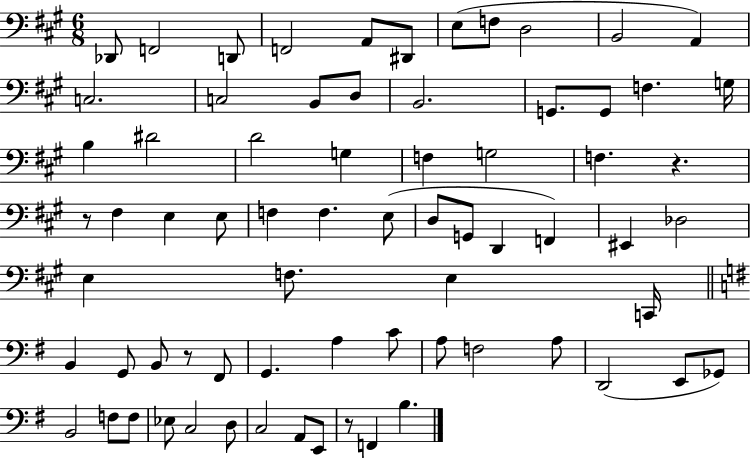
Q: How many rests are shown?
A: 4